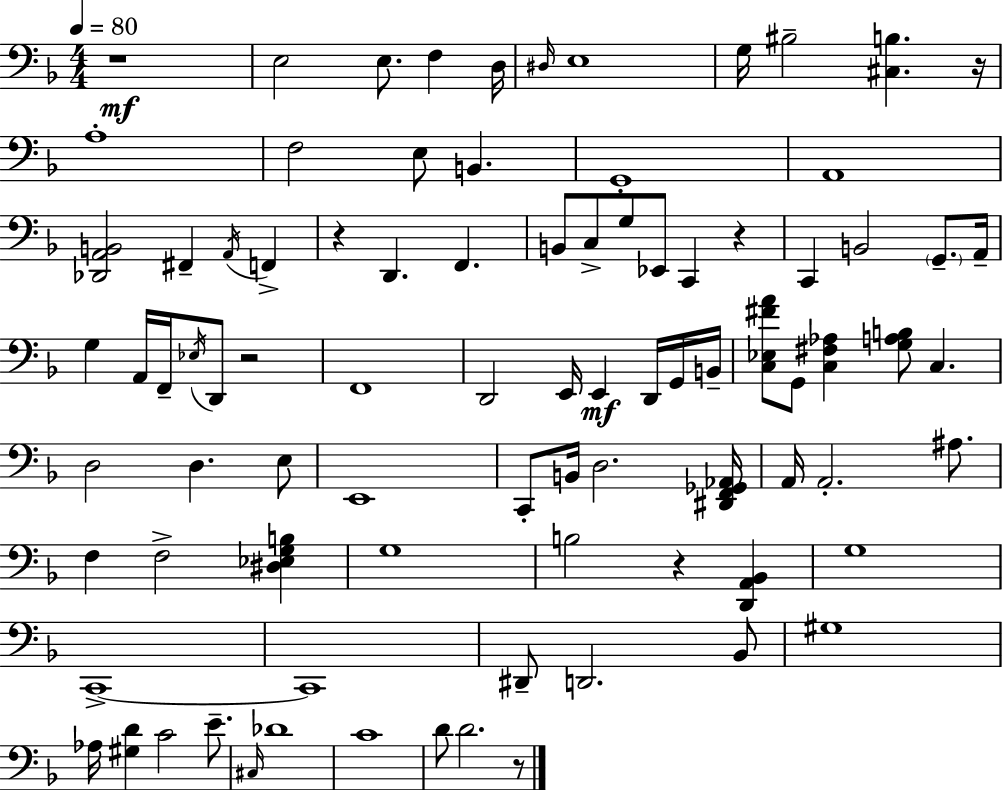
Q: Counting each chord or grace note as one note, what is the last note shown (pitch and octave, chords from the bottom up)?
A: D4